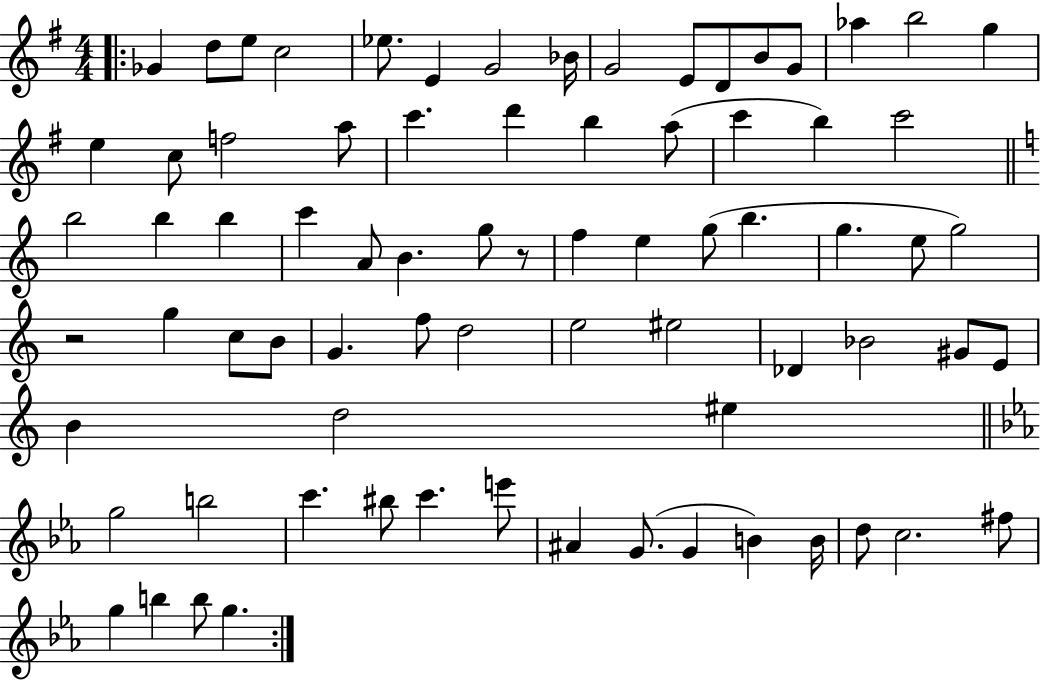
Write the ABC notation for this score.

X:1
T:
M:4/4
L:1/8
K:G
|: _G2 d e c4 | _e3/2 =E2 G4 _B/2 | G4 E D B G | _a2 b4 g2 |
e2 c =f4 a | c'3 d'2 b2 (a | c'2 b2) c'4 ||
K:C
b4 b2 b2 | c'2 A B3 g z | f2 e2 (g b3 | g3 e g4) |
z4 g2 c B | G3 f d4 | e4 ^e4 | _D2 _B4 ^G E |
B2 d4 ^e2 ||
K:Eb
g4 =b4 | c'3 ^b c'3 =e' | ^A2 (G3/2 G2 =B2) =B/2 | d c6 ^f |
g2 =b2 =b g3 :|